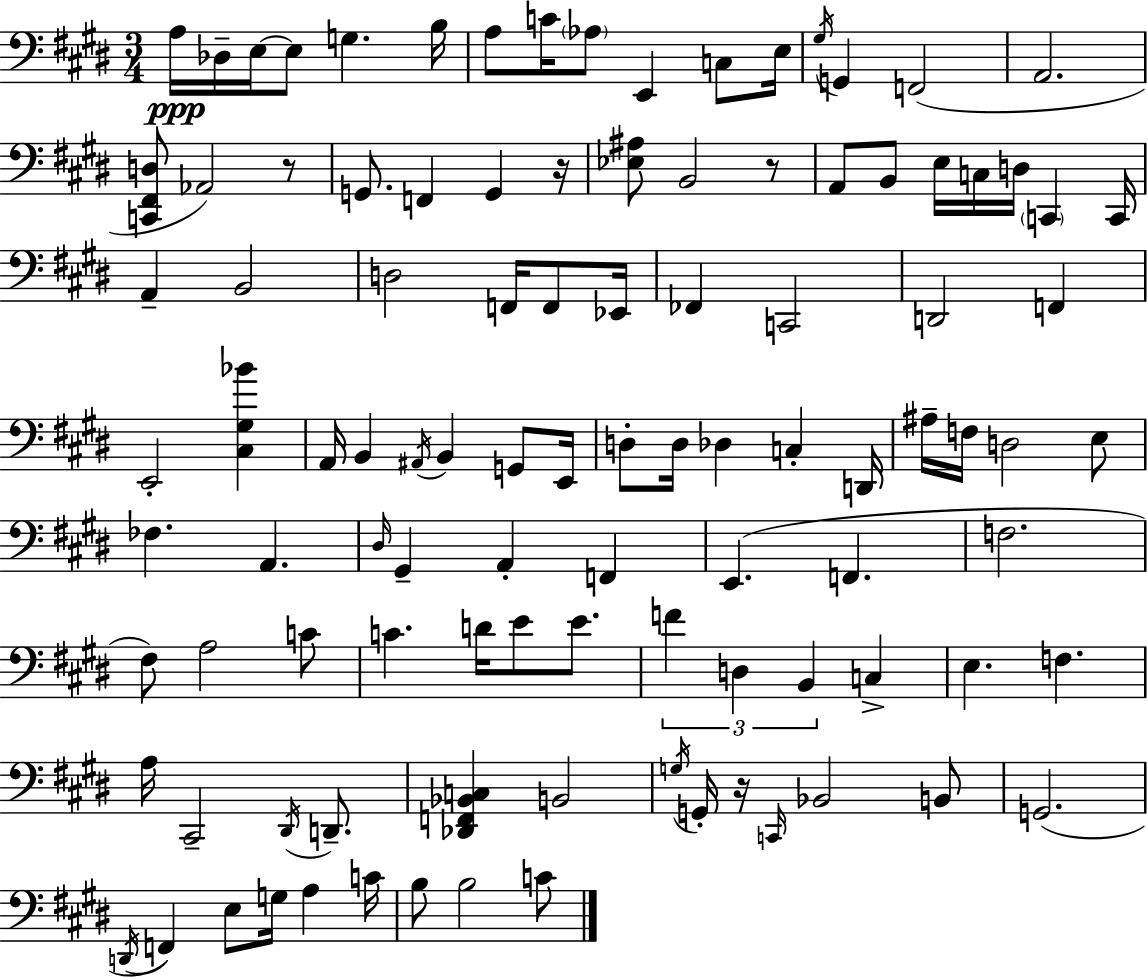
A3/s Db3/s E3/s E3/e G3/q. B3/s A3/e C4/s Ab3/e E2/q C3/e E3/s {G#3/s} G2/q F2/h A2/h. [C2,F#2,D3]/e Ab2/h R/e G2/e. F2/q G2/q R/s [Eb3,A#3]/e B2/h R/e A2/e B2/e E3/s C3/s D3/s C2/q C2/s A2/q B2/h D3/h F2/s F2/e Eb2/s Fb2/q C2/h D2/h F2/q E2/h [C#3,G#3,Bb4]/q A2/s B2/q {A#2/s} B2/q G2/e E2/s D3/e D3/s Db3/q C3/q D2/s A#3/s F3/s D3/h E3/e Fb3/q. A2/q. {D#3/s} G#2/q A2/q F2/q E2/q. F2/q. F3/h. F#3/e A3/h C4/e C4/q. D4/s E4/e E4/e. 3(F4/q D3/q B2/q) C3/q E3/q. F3/q. A3/s C#2/h {D#2/s} D2/e. [Db2,F2,Bb2,C3]/q B2/h {G3/s} G2/s R/s {C2/s} Bb2/h B2/e G2/h. {D2/s} F2/q E3/e G3/s A3/q C4/s B3/e B3/h C4/e